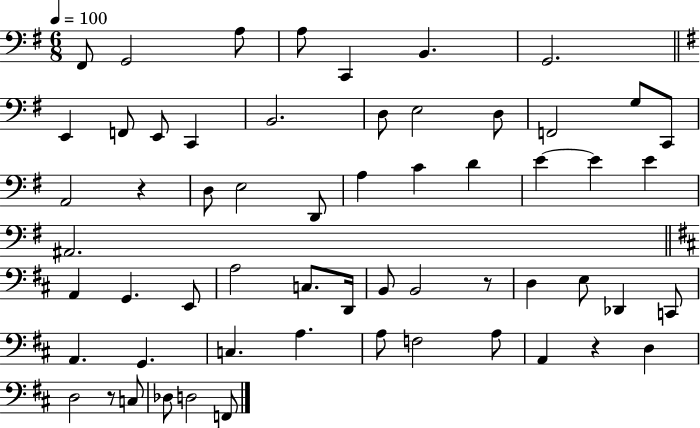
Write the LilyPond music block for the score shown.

{
  \clef bass
  \numericTimeSignature
  \time 6/8
  \key g \major
  \tempo 4 = 100
  fis,8 g,2 a8 | a8 c,4 b,4. | g,2. | \bar "||" \break \key g \major e,4 f,8 e,8 c,4 | b,2. | d8 e2 d8 | f,2 g8 c,8 | \break a,2 r4 | d8 e2 d,8 | a4 c'4 d'4 | e'4~ e'4 e'4 | \break ais,2. | \bar "||" \break \key d \major a,4 g,4. e,8 | a2 c8. d,16 | b,8 b,2 r8 | d4 e8 des,4 c,8 | \break a,4. g,4. | c4. a4. | a8 f2 a8 | a,4 r4 d4 | \break d2 r8 c8 | des8 d2 f,8 | \bar "|."
}